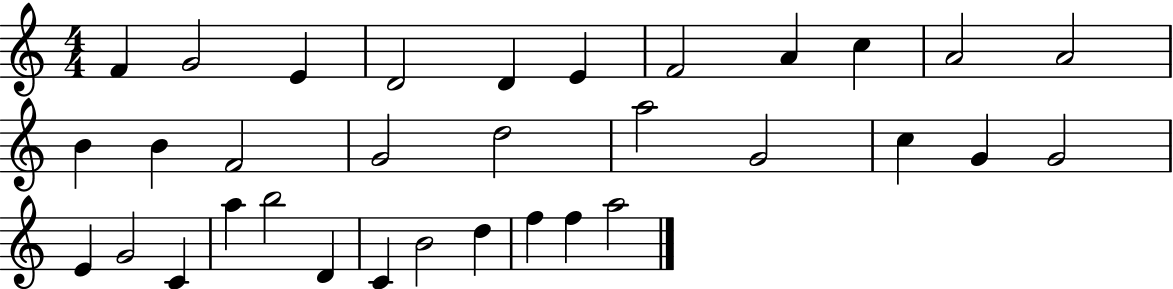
F4/q G4/h E4/q D4/h D4/q E4/q F4/h A4/q C5/q A4/h A4/h B4/q B4/q F4/h G4/h D5/h A5/h G4/h C5/q G4/q G4/h E4/q G4/h C4/q A5/q B5/h D4/q C4/q B4/h D5/q F5/q F5/q A5/h